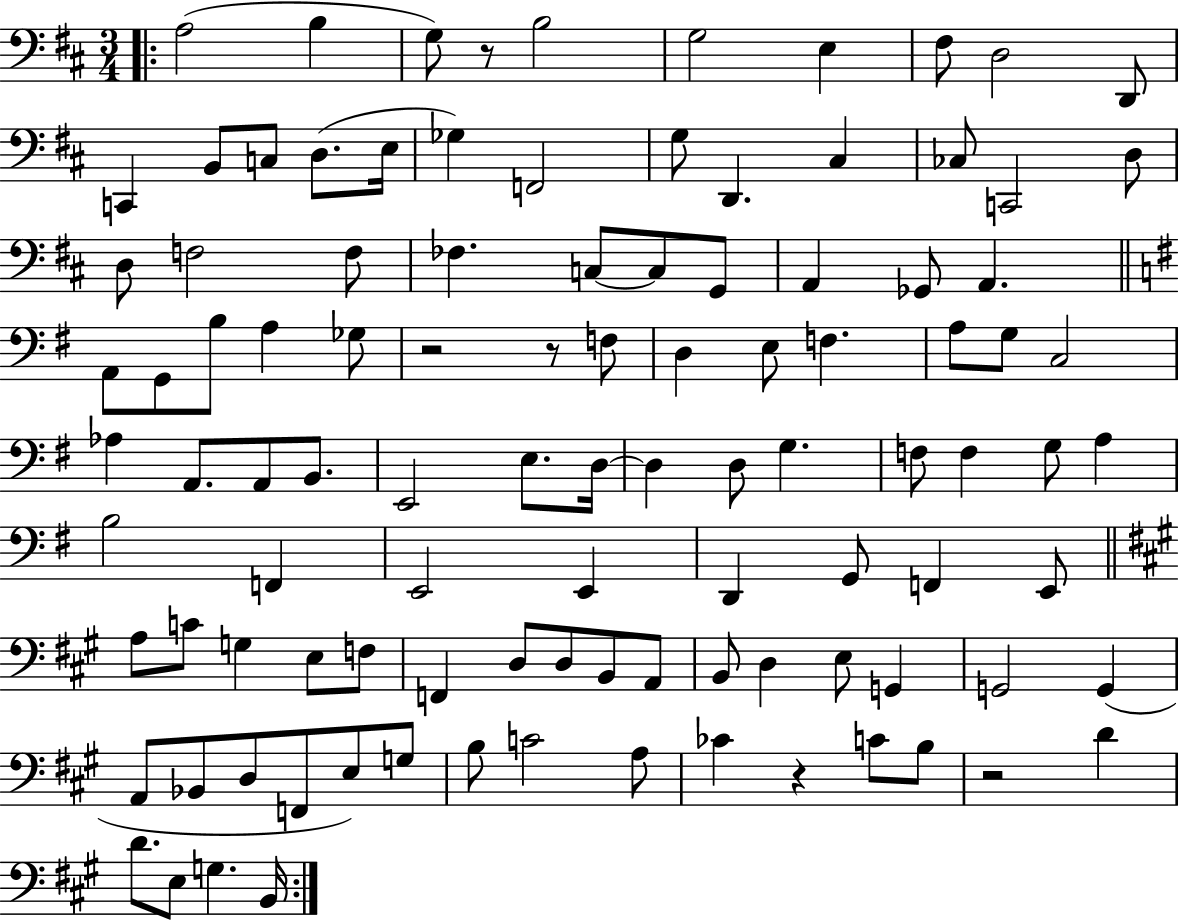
A3/h B3/q G3/e R/e B3/h G3/h E3/q F#3/e D3/h D2/e C2/q B2/e C3/e D3/e. E3/s Gb3/q F2/h G3/e D2/q. C#3/q Cb3/e C2/h D3/e D3/e F3/h F3/e Fb3/q. C3/e C3/e G2/e A2/q Gb2/e A2/q. A2/e G2/e B3/e A3/q Gb3/e R/h R/e F3/e D3/q E3/e F3/q. A3/e G3/e C3/h Ab3/q A2/e. A2/e B2/e. E2/h E3/e. D3/s D3/q D3/e G3/q. F3/e F3/q G3/e A3/q B3/h F2/q E2/h E2/q D2/q G2/e F2/q E2/e A3/e C4/e G3/q E3/e F3/e F2/q D3/e D3/e B2/e A2/e B2/e D3/q E3/e G2/q G2/h G2/q A2/e Bb2/e D3/e F2/e E3/e G3/e B3/e C4/h A3/e Cb4/q R/q C4/e B3/e R/h D4/q D4/e. E3/e G3/q. B2/s